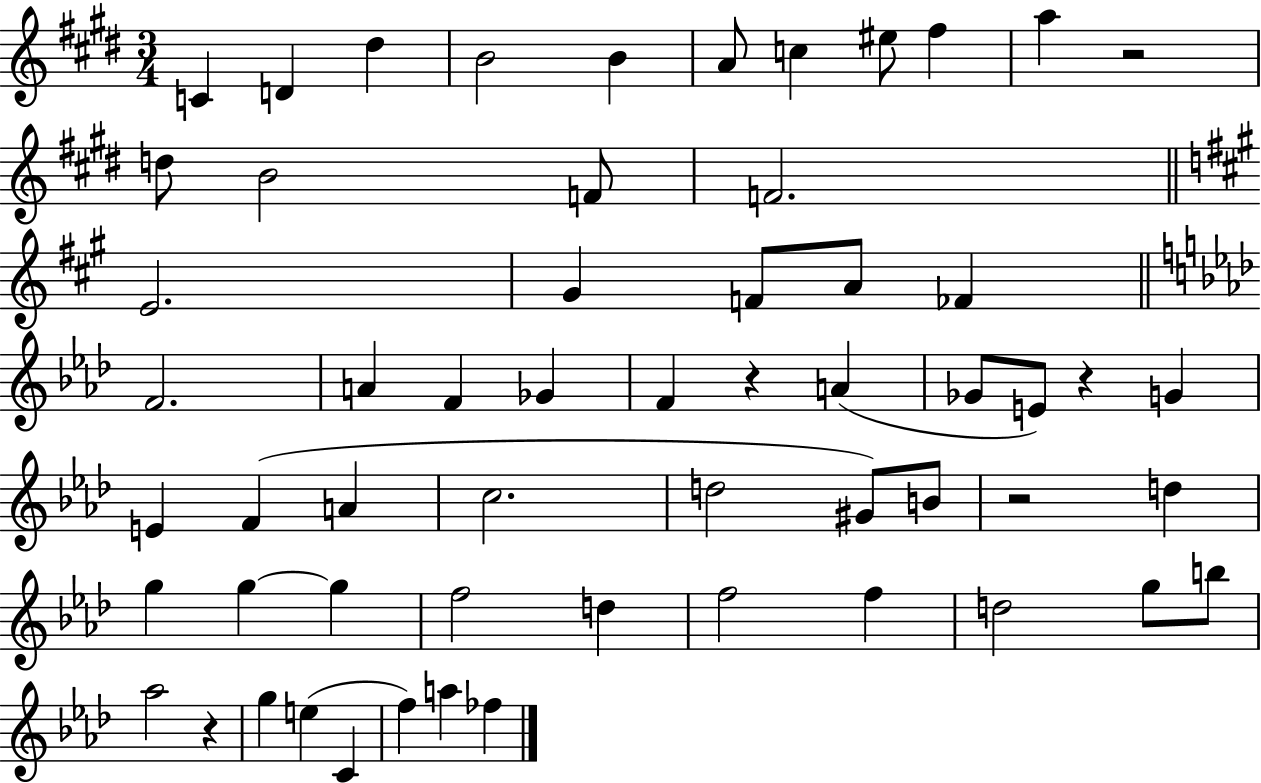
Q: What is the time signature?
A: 3/4